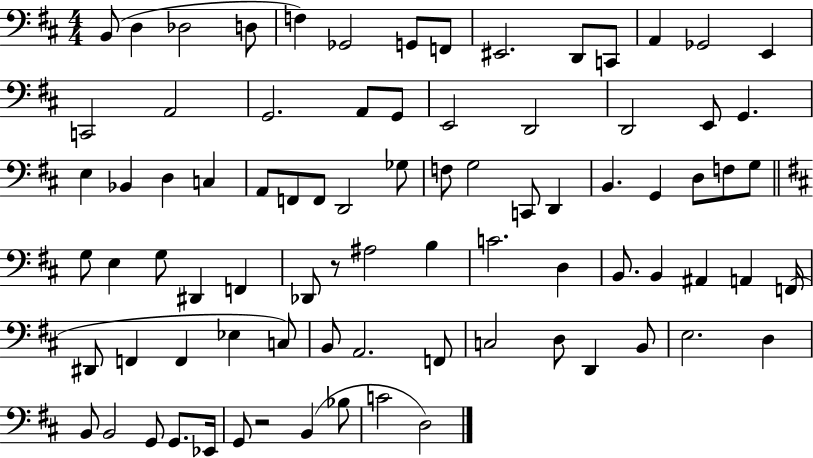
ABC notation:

X:1
T:
M:4/4
L:1/8
K:D clef=bass
(B,, D,2 _D,4 =D, | =F,2) _G,,4 =G,, =F,, | ^E,,6 D,, =C,, | A,,2 _G,,4 E,,2 |
=C,,4 A,,4 | G,,6 A,, G,, | E,,4 D,,4 | D,,4 E,, G,,3 |
E,2 _B,,2 D,2 =C,2 | A,, =F,, =F,, D,,4 _G, | =F, G,4 =C,, D,,2 | B,,3 G,,2 D, =F, G, ||
K:D clef=bass
G, E,2 G, ^D,,2 =F,,2 | _D,, z ^A,4 B,2 | =C6 D,2 | B,,3/2 B,,2 ^A,,2 =A,,2 (=F,,/2 |
^D,, =F,,2 =F,,2 _E,2 =C,) | B,, A,,6 =F,, | =C,4 D, D,,2 B,, | E,6 D,2 |
B,, B,,4 G,, G,,3/2 _E,,/2 | G,, z4 (B,,2 _B, | =C4 D,4) |]